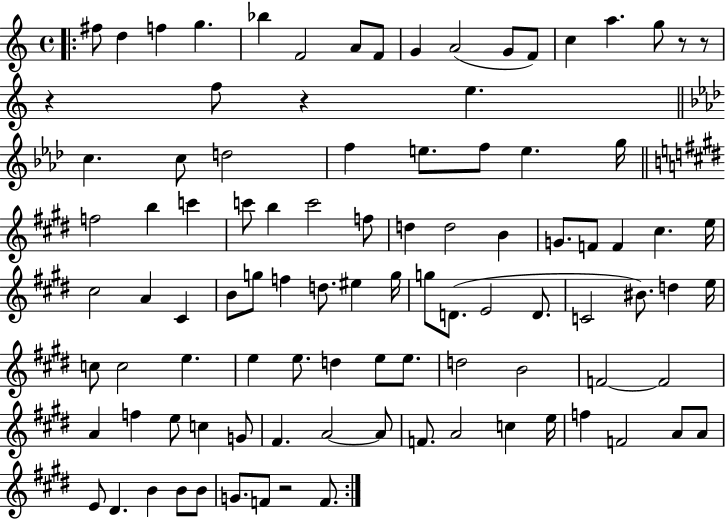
{
  \clef treble
  \time 4/4
  \defaultTimeSignature
  \key c \major
  \repeat volta 2 { \bar ".|:" fis''8 d''4 f''4 g''4. | bes''4 f'2 a'8 f'8 | g'4 a'2( g'8 f'8) | c''4 a''4. g''8 r8 r8 | \break r4 f''8 r4 e''4. | \bar "||" \break \key aes \major c''4. c''8 d''2 | f''4 e''8. f''8 e''4. g''16 | \bar "||" \break \key e \major f''2 b''4 c'''4 | c'''8 b''4 c'''2 f''8 | d''4 d''2 b'4 | g'8. f'8 f'4 cis''4. e''16 | \break cis''2 a'4 cis'4 | b'8 g''8 f''4 d''8. eis''4 g''16 | g''8 d'8.( e'2 d'8. | c'2 bis'8.) d''4 e''16 | \break c''8 c''2 e''4. | e''4 e''8. d''4 e''8 e''8. | d''2 b'2 | f'2~ f'2 | \break a'4 f''4 e''8 c''4 g'8 | fis'4. a'2~ a'8 | f'8. a'2 c''4 e''16 | f''4 f'2 a'8 a'8 | \break e'8 dis'4. b'4 b'8 b'8 | g'8. f'8 r2 f'8. | }
}